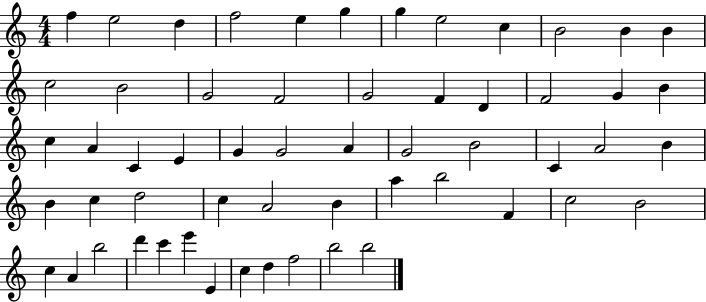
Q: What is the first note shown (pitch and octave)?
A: F5